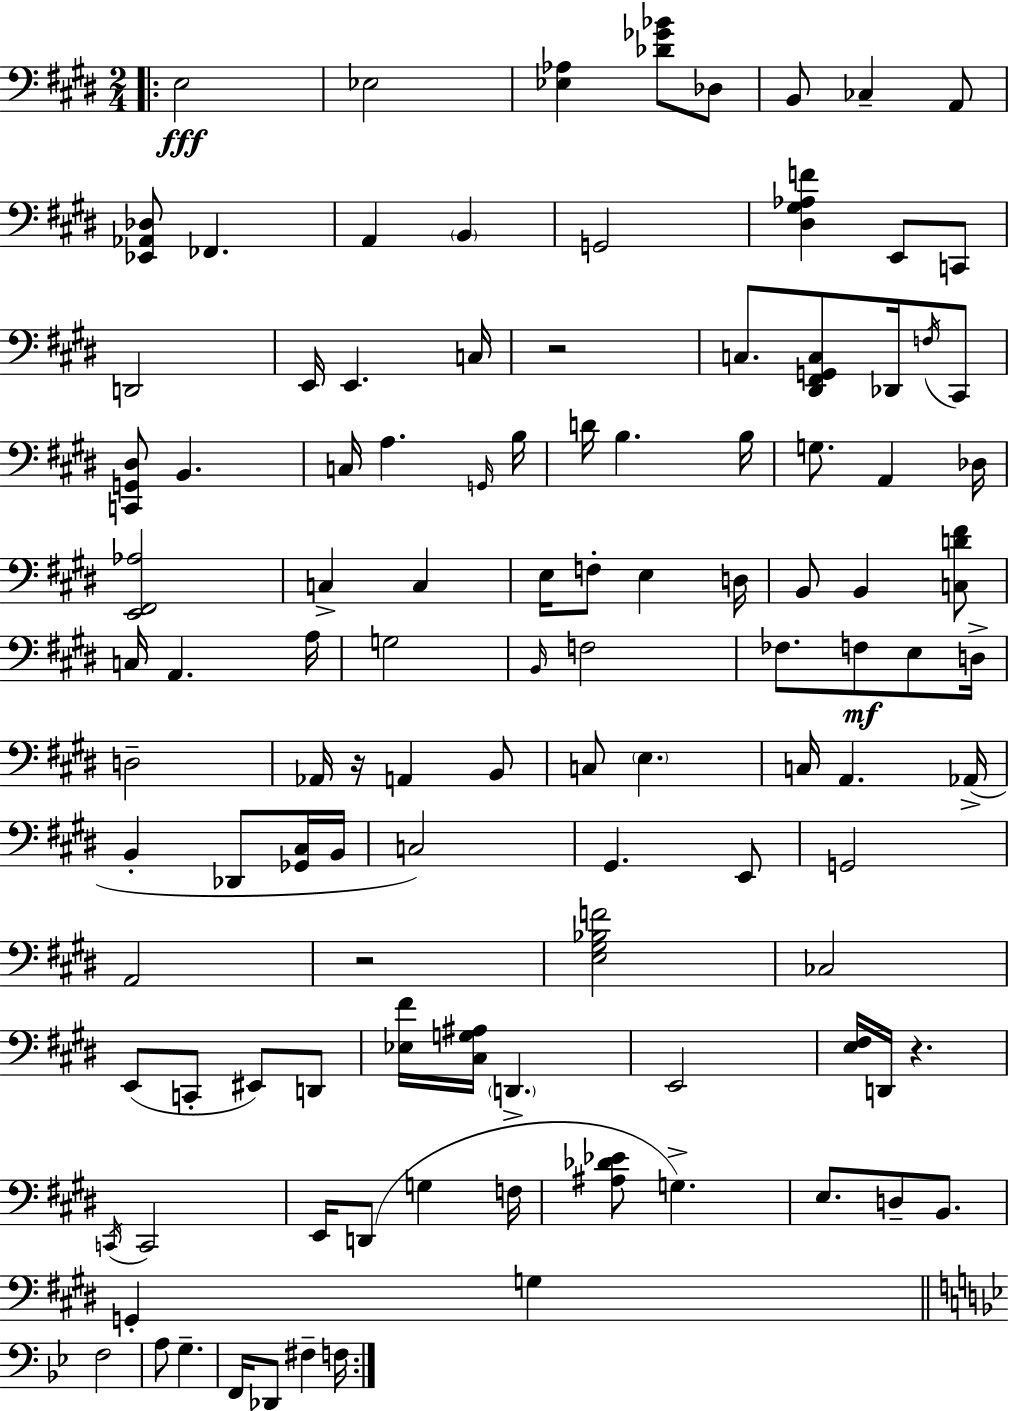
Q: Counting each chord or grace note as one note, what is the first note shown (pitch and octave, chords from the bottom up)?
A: E3